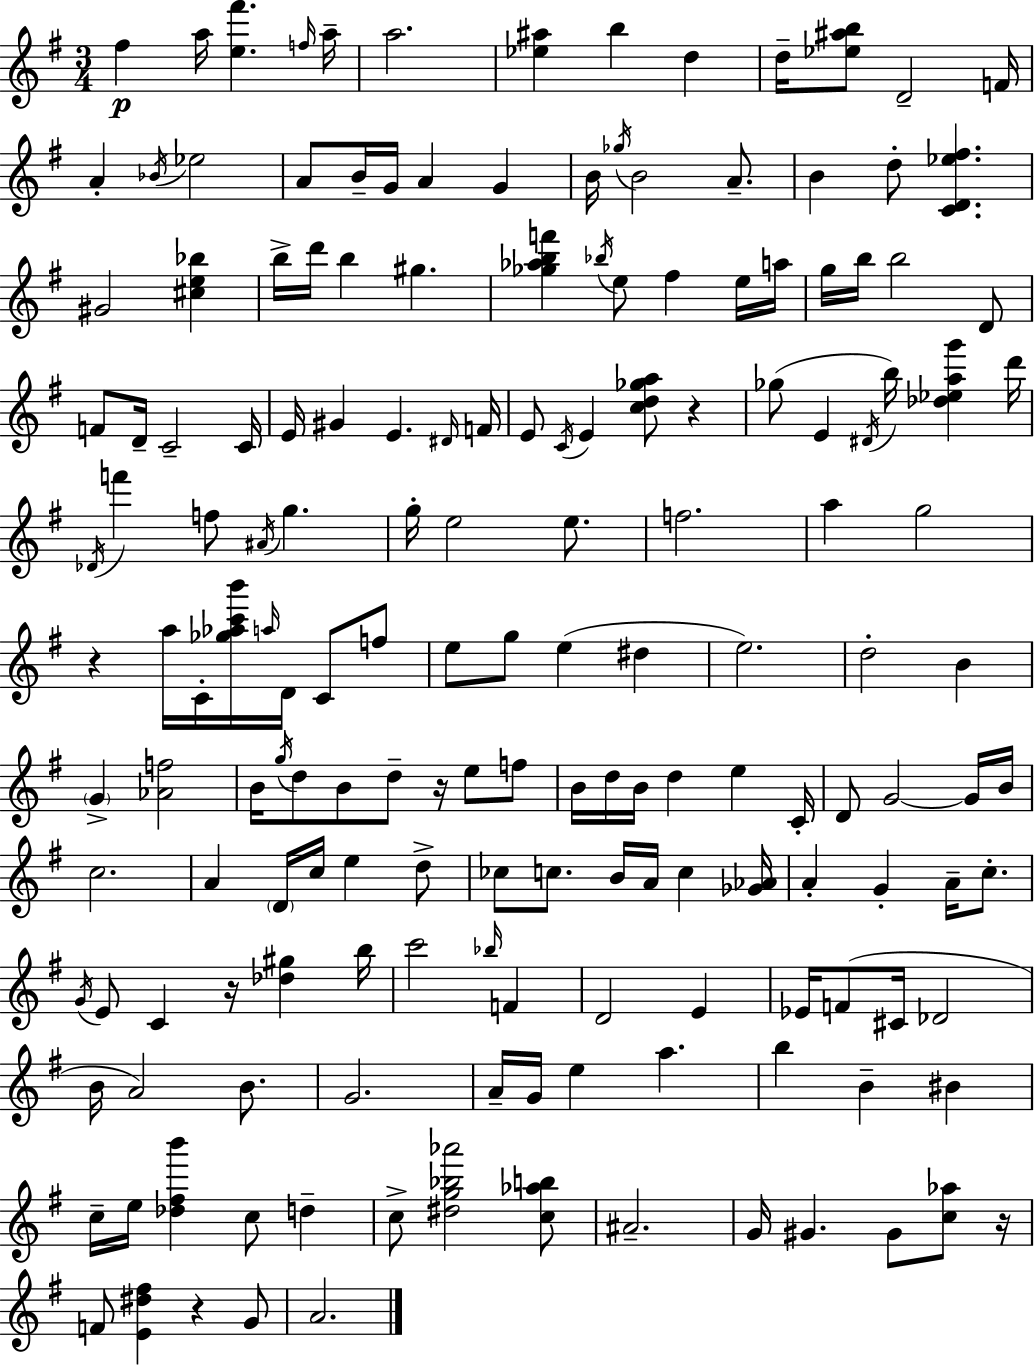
X:1
T:
M:3/4
L:1/8
K:G
!p!f2 a/2 [ef']3 {=f/2} !tenuto!a/2 | a6 | [_e^a]2 b2 d2 | !tenuto!d/2 [_e^ab] !tenuto!D4 =F/2 |
.A2 {/_B/2} _e4 | A !tenuto!B/2 G/2 A2 G2 | B/2 {/_g/2} B4 !tenuto!A3/2 | B2 .d [CD_ef]3 |
^G4 [^ce_b]2 | !accent!b/2 d'/2 b2 ^g3 | [_g_ab=f']2 {/_b/2} e ^f2 e/2 =a/2 | g/2 b/2 b4 D |
=F !tenuto!D/2 !tenuto!C4 C/2 | E/2 ^G2 E3 {^D/2} =F/2 | E {/C/2} E2 [cd_ga] z2 | (_g E2 {/^D/2} b/2) [_d_ea=g']2 =d'/2 |
{/_D/2} =f'2 =f {/^A/2} g3 | .g/2 e4 e3/2 | =f6 | a2 g4 |
z2 a/2 .C/2 [_g_ac'b']/2 {=a/2} D/2 C =f | e g (e2 ^d2 | e6) | .d4 B2 |
!accent!G2 [_A=f]4 | B/2 {/g/2} d B !tenuto!d z/2 e =f | B/2 d/2 B/2 d2 e2 .C/2 | D G4- G/2 B/2 |
c6 | A2 D/2 c/2 e2 !accent!d | _c =c3/2 B/2 A/2 =c2 [_G_A]/2 | .A2 .G2 !tenuto!A/2 .c3/2 |
{/G/2} E C2 z/2 [_d^g]2 b/2 | c'4 {_b/2} =F2 | D4 E2 | _E/2 (=F ^C/2 _D4 |
B/2 A4) B3/2 | G6 | !tenuto!A/2 G/2 e2 a3 | b2 !tenuto!B2 ^B2 |
!tenuto!c/2 e/2 [_dfb']2 c !tenuto!=d2 | !accent!c [^dg_b_a']4 [c_a=b] | !tenuto!^A6 | G/2 ^G3 ^G [c_a] z/2 |
=F [E^d^f]2 z2 G | A6 |]